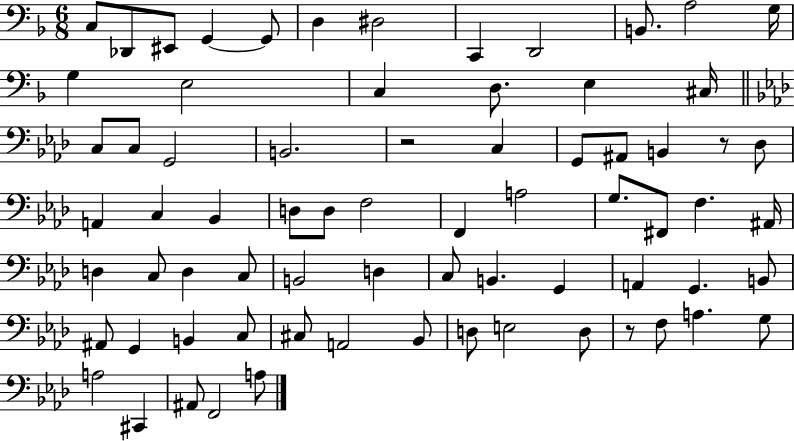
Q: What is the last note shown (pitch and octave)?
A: A3